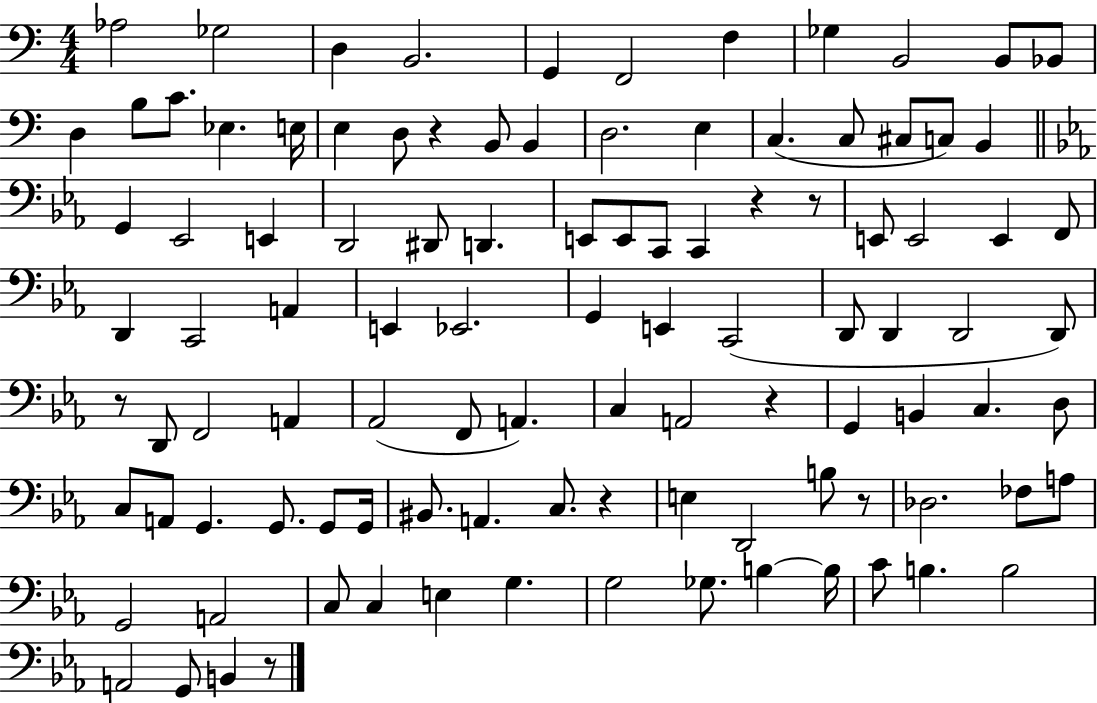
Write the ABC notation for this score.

X:1
T:
M:4/4
L:1/8
K:C clef=bass
_A,4 _G,4 | D,2 B,,6 | G,,2 F,,4 F,2 | _G,2 B,,4 B,, _B,, |
D,2 B, C3/2 _E,3 =E,/2 | E,2 D, z2 B,, B,,2 | D,6 E,2 | (C,3 C, ^C, =C,) B,,2 ||
K:Cm clef=bass
G,,2 E,,4 =E,,2 | D,,4 ^D,, =D,,3 | =E,, =E,, C,, C,,2 z2 z | =E,, =E,,4 =E,,2 F,, |
D,,2 C,,4 =A,,2 | =E,,2 _E,,6 | G,,2 =E,,2 (C,,4 | D,, D,,2 D,,4 D,,) |
z D,, F,,4 =A,,2 | (A,,4 F,, =A,,3) | C,2 =A,,4 z2 | G,,2 =B,,2 C,3 D, |
C, =A,, G,,3 G,,3/2 G,, G,,/2 | ^B,,3/2 =A,,3 C,3/2 z2 | =E,2 D,,4 =B, z | _D,6 _F, =A, |
G,,4 =A,,4 | C, C,2 =E,2 G,3 | G,4 _G,3/2 =B,2- =B,/2 | C =B,3 =B,4 |
=A,,4 G,, =B,,2 z |]